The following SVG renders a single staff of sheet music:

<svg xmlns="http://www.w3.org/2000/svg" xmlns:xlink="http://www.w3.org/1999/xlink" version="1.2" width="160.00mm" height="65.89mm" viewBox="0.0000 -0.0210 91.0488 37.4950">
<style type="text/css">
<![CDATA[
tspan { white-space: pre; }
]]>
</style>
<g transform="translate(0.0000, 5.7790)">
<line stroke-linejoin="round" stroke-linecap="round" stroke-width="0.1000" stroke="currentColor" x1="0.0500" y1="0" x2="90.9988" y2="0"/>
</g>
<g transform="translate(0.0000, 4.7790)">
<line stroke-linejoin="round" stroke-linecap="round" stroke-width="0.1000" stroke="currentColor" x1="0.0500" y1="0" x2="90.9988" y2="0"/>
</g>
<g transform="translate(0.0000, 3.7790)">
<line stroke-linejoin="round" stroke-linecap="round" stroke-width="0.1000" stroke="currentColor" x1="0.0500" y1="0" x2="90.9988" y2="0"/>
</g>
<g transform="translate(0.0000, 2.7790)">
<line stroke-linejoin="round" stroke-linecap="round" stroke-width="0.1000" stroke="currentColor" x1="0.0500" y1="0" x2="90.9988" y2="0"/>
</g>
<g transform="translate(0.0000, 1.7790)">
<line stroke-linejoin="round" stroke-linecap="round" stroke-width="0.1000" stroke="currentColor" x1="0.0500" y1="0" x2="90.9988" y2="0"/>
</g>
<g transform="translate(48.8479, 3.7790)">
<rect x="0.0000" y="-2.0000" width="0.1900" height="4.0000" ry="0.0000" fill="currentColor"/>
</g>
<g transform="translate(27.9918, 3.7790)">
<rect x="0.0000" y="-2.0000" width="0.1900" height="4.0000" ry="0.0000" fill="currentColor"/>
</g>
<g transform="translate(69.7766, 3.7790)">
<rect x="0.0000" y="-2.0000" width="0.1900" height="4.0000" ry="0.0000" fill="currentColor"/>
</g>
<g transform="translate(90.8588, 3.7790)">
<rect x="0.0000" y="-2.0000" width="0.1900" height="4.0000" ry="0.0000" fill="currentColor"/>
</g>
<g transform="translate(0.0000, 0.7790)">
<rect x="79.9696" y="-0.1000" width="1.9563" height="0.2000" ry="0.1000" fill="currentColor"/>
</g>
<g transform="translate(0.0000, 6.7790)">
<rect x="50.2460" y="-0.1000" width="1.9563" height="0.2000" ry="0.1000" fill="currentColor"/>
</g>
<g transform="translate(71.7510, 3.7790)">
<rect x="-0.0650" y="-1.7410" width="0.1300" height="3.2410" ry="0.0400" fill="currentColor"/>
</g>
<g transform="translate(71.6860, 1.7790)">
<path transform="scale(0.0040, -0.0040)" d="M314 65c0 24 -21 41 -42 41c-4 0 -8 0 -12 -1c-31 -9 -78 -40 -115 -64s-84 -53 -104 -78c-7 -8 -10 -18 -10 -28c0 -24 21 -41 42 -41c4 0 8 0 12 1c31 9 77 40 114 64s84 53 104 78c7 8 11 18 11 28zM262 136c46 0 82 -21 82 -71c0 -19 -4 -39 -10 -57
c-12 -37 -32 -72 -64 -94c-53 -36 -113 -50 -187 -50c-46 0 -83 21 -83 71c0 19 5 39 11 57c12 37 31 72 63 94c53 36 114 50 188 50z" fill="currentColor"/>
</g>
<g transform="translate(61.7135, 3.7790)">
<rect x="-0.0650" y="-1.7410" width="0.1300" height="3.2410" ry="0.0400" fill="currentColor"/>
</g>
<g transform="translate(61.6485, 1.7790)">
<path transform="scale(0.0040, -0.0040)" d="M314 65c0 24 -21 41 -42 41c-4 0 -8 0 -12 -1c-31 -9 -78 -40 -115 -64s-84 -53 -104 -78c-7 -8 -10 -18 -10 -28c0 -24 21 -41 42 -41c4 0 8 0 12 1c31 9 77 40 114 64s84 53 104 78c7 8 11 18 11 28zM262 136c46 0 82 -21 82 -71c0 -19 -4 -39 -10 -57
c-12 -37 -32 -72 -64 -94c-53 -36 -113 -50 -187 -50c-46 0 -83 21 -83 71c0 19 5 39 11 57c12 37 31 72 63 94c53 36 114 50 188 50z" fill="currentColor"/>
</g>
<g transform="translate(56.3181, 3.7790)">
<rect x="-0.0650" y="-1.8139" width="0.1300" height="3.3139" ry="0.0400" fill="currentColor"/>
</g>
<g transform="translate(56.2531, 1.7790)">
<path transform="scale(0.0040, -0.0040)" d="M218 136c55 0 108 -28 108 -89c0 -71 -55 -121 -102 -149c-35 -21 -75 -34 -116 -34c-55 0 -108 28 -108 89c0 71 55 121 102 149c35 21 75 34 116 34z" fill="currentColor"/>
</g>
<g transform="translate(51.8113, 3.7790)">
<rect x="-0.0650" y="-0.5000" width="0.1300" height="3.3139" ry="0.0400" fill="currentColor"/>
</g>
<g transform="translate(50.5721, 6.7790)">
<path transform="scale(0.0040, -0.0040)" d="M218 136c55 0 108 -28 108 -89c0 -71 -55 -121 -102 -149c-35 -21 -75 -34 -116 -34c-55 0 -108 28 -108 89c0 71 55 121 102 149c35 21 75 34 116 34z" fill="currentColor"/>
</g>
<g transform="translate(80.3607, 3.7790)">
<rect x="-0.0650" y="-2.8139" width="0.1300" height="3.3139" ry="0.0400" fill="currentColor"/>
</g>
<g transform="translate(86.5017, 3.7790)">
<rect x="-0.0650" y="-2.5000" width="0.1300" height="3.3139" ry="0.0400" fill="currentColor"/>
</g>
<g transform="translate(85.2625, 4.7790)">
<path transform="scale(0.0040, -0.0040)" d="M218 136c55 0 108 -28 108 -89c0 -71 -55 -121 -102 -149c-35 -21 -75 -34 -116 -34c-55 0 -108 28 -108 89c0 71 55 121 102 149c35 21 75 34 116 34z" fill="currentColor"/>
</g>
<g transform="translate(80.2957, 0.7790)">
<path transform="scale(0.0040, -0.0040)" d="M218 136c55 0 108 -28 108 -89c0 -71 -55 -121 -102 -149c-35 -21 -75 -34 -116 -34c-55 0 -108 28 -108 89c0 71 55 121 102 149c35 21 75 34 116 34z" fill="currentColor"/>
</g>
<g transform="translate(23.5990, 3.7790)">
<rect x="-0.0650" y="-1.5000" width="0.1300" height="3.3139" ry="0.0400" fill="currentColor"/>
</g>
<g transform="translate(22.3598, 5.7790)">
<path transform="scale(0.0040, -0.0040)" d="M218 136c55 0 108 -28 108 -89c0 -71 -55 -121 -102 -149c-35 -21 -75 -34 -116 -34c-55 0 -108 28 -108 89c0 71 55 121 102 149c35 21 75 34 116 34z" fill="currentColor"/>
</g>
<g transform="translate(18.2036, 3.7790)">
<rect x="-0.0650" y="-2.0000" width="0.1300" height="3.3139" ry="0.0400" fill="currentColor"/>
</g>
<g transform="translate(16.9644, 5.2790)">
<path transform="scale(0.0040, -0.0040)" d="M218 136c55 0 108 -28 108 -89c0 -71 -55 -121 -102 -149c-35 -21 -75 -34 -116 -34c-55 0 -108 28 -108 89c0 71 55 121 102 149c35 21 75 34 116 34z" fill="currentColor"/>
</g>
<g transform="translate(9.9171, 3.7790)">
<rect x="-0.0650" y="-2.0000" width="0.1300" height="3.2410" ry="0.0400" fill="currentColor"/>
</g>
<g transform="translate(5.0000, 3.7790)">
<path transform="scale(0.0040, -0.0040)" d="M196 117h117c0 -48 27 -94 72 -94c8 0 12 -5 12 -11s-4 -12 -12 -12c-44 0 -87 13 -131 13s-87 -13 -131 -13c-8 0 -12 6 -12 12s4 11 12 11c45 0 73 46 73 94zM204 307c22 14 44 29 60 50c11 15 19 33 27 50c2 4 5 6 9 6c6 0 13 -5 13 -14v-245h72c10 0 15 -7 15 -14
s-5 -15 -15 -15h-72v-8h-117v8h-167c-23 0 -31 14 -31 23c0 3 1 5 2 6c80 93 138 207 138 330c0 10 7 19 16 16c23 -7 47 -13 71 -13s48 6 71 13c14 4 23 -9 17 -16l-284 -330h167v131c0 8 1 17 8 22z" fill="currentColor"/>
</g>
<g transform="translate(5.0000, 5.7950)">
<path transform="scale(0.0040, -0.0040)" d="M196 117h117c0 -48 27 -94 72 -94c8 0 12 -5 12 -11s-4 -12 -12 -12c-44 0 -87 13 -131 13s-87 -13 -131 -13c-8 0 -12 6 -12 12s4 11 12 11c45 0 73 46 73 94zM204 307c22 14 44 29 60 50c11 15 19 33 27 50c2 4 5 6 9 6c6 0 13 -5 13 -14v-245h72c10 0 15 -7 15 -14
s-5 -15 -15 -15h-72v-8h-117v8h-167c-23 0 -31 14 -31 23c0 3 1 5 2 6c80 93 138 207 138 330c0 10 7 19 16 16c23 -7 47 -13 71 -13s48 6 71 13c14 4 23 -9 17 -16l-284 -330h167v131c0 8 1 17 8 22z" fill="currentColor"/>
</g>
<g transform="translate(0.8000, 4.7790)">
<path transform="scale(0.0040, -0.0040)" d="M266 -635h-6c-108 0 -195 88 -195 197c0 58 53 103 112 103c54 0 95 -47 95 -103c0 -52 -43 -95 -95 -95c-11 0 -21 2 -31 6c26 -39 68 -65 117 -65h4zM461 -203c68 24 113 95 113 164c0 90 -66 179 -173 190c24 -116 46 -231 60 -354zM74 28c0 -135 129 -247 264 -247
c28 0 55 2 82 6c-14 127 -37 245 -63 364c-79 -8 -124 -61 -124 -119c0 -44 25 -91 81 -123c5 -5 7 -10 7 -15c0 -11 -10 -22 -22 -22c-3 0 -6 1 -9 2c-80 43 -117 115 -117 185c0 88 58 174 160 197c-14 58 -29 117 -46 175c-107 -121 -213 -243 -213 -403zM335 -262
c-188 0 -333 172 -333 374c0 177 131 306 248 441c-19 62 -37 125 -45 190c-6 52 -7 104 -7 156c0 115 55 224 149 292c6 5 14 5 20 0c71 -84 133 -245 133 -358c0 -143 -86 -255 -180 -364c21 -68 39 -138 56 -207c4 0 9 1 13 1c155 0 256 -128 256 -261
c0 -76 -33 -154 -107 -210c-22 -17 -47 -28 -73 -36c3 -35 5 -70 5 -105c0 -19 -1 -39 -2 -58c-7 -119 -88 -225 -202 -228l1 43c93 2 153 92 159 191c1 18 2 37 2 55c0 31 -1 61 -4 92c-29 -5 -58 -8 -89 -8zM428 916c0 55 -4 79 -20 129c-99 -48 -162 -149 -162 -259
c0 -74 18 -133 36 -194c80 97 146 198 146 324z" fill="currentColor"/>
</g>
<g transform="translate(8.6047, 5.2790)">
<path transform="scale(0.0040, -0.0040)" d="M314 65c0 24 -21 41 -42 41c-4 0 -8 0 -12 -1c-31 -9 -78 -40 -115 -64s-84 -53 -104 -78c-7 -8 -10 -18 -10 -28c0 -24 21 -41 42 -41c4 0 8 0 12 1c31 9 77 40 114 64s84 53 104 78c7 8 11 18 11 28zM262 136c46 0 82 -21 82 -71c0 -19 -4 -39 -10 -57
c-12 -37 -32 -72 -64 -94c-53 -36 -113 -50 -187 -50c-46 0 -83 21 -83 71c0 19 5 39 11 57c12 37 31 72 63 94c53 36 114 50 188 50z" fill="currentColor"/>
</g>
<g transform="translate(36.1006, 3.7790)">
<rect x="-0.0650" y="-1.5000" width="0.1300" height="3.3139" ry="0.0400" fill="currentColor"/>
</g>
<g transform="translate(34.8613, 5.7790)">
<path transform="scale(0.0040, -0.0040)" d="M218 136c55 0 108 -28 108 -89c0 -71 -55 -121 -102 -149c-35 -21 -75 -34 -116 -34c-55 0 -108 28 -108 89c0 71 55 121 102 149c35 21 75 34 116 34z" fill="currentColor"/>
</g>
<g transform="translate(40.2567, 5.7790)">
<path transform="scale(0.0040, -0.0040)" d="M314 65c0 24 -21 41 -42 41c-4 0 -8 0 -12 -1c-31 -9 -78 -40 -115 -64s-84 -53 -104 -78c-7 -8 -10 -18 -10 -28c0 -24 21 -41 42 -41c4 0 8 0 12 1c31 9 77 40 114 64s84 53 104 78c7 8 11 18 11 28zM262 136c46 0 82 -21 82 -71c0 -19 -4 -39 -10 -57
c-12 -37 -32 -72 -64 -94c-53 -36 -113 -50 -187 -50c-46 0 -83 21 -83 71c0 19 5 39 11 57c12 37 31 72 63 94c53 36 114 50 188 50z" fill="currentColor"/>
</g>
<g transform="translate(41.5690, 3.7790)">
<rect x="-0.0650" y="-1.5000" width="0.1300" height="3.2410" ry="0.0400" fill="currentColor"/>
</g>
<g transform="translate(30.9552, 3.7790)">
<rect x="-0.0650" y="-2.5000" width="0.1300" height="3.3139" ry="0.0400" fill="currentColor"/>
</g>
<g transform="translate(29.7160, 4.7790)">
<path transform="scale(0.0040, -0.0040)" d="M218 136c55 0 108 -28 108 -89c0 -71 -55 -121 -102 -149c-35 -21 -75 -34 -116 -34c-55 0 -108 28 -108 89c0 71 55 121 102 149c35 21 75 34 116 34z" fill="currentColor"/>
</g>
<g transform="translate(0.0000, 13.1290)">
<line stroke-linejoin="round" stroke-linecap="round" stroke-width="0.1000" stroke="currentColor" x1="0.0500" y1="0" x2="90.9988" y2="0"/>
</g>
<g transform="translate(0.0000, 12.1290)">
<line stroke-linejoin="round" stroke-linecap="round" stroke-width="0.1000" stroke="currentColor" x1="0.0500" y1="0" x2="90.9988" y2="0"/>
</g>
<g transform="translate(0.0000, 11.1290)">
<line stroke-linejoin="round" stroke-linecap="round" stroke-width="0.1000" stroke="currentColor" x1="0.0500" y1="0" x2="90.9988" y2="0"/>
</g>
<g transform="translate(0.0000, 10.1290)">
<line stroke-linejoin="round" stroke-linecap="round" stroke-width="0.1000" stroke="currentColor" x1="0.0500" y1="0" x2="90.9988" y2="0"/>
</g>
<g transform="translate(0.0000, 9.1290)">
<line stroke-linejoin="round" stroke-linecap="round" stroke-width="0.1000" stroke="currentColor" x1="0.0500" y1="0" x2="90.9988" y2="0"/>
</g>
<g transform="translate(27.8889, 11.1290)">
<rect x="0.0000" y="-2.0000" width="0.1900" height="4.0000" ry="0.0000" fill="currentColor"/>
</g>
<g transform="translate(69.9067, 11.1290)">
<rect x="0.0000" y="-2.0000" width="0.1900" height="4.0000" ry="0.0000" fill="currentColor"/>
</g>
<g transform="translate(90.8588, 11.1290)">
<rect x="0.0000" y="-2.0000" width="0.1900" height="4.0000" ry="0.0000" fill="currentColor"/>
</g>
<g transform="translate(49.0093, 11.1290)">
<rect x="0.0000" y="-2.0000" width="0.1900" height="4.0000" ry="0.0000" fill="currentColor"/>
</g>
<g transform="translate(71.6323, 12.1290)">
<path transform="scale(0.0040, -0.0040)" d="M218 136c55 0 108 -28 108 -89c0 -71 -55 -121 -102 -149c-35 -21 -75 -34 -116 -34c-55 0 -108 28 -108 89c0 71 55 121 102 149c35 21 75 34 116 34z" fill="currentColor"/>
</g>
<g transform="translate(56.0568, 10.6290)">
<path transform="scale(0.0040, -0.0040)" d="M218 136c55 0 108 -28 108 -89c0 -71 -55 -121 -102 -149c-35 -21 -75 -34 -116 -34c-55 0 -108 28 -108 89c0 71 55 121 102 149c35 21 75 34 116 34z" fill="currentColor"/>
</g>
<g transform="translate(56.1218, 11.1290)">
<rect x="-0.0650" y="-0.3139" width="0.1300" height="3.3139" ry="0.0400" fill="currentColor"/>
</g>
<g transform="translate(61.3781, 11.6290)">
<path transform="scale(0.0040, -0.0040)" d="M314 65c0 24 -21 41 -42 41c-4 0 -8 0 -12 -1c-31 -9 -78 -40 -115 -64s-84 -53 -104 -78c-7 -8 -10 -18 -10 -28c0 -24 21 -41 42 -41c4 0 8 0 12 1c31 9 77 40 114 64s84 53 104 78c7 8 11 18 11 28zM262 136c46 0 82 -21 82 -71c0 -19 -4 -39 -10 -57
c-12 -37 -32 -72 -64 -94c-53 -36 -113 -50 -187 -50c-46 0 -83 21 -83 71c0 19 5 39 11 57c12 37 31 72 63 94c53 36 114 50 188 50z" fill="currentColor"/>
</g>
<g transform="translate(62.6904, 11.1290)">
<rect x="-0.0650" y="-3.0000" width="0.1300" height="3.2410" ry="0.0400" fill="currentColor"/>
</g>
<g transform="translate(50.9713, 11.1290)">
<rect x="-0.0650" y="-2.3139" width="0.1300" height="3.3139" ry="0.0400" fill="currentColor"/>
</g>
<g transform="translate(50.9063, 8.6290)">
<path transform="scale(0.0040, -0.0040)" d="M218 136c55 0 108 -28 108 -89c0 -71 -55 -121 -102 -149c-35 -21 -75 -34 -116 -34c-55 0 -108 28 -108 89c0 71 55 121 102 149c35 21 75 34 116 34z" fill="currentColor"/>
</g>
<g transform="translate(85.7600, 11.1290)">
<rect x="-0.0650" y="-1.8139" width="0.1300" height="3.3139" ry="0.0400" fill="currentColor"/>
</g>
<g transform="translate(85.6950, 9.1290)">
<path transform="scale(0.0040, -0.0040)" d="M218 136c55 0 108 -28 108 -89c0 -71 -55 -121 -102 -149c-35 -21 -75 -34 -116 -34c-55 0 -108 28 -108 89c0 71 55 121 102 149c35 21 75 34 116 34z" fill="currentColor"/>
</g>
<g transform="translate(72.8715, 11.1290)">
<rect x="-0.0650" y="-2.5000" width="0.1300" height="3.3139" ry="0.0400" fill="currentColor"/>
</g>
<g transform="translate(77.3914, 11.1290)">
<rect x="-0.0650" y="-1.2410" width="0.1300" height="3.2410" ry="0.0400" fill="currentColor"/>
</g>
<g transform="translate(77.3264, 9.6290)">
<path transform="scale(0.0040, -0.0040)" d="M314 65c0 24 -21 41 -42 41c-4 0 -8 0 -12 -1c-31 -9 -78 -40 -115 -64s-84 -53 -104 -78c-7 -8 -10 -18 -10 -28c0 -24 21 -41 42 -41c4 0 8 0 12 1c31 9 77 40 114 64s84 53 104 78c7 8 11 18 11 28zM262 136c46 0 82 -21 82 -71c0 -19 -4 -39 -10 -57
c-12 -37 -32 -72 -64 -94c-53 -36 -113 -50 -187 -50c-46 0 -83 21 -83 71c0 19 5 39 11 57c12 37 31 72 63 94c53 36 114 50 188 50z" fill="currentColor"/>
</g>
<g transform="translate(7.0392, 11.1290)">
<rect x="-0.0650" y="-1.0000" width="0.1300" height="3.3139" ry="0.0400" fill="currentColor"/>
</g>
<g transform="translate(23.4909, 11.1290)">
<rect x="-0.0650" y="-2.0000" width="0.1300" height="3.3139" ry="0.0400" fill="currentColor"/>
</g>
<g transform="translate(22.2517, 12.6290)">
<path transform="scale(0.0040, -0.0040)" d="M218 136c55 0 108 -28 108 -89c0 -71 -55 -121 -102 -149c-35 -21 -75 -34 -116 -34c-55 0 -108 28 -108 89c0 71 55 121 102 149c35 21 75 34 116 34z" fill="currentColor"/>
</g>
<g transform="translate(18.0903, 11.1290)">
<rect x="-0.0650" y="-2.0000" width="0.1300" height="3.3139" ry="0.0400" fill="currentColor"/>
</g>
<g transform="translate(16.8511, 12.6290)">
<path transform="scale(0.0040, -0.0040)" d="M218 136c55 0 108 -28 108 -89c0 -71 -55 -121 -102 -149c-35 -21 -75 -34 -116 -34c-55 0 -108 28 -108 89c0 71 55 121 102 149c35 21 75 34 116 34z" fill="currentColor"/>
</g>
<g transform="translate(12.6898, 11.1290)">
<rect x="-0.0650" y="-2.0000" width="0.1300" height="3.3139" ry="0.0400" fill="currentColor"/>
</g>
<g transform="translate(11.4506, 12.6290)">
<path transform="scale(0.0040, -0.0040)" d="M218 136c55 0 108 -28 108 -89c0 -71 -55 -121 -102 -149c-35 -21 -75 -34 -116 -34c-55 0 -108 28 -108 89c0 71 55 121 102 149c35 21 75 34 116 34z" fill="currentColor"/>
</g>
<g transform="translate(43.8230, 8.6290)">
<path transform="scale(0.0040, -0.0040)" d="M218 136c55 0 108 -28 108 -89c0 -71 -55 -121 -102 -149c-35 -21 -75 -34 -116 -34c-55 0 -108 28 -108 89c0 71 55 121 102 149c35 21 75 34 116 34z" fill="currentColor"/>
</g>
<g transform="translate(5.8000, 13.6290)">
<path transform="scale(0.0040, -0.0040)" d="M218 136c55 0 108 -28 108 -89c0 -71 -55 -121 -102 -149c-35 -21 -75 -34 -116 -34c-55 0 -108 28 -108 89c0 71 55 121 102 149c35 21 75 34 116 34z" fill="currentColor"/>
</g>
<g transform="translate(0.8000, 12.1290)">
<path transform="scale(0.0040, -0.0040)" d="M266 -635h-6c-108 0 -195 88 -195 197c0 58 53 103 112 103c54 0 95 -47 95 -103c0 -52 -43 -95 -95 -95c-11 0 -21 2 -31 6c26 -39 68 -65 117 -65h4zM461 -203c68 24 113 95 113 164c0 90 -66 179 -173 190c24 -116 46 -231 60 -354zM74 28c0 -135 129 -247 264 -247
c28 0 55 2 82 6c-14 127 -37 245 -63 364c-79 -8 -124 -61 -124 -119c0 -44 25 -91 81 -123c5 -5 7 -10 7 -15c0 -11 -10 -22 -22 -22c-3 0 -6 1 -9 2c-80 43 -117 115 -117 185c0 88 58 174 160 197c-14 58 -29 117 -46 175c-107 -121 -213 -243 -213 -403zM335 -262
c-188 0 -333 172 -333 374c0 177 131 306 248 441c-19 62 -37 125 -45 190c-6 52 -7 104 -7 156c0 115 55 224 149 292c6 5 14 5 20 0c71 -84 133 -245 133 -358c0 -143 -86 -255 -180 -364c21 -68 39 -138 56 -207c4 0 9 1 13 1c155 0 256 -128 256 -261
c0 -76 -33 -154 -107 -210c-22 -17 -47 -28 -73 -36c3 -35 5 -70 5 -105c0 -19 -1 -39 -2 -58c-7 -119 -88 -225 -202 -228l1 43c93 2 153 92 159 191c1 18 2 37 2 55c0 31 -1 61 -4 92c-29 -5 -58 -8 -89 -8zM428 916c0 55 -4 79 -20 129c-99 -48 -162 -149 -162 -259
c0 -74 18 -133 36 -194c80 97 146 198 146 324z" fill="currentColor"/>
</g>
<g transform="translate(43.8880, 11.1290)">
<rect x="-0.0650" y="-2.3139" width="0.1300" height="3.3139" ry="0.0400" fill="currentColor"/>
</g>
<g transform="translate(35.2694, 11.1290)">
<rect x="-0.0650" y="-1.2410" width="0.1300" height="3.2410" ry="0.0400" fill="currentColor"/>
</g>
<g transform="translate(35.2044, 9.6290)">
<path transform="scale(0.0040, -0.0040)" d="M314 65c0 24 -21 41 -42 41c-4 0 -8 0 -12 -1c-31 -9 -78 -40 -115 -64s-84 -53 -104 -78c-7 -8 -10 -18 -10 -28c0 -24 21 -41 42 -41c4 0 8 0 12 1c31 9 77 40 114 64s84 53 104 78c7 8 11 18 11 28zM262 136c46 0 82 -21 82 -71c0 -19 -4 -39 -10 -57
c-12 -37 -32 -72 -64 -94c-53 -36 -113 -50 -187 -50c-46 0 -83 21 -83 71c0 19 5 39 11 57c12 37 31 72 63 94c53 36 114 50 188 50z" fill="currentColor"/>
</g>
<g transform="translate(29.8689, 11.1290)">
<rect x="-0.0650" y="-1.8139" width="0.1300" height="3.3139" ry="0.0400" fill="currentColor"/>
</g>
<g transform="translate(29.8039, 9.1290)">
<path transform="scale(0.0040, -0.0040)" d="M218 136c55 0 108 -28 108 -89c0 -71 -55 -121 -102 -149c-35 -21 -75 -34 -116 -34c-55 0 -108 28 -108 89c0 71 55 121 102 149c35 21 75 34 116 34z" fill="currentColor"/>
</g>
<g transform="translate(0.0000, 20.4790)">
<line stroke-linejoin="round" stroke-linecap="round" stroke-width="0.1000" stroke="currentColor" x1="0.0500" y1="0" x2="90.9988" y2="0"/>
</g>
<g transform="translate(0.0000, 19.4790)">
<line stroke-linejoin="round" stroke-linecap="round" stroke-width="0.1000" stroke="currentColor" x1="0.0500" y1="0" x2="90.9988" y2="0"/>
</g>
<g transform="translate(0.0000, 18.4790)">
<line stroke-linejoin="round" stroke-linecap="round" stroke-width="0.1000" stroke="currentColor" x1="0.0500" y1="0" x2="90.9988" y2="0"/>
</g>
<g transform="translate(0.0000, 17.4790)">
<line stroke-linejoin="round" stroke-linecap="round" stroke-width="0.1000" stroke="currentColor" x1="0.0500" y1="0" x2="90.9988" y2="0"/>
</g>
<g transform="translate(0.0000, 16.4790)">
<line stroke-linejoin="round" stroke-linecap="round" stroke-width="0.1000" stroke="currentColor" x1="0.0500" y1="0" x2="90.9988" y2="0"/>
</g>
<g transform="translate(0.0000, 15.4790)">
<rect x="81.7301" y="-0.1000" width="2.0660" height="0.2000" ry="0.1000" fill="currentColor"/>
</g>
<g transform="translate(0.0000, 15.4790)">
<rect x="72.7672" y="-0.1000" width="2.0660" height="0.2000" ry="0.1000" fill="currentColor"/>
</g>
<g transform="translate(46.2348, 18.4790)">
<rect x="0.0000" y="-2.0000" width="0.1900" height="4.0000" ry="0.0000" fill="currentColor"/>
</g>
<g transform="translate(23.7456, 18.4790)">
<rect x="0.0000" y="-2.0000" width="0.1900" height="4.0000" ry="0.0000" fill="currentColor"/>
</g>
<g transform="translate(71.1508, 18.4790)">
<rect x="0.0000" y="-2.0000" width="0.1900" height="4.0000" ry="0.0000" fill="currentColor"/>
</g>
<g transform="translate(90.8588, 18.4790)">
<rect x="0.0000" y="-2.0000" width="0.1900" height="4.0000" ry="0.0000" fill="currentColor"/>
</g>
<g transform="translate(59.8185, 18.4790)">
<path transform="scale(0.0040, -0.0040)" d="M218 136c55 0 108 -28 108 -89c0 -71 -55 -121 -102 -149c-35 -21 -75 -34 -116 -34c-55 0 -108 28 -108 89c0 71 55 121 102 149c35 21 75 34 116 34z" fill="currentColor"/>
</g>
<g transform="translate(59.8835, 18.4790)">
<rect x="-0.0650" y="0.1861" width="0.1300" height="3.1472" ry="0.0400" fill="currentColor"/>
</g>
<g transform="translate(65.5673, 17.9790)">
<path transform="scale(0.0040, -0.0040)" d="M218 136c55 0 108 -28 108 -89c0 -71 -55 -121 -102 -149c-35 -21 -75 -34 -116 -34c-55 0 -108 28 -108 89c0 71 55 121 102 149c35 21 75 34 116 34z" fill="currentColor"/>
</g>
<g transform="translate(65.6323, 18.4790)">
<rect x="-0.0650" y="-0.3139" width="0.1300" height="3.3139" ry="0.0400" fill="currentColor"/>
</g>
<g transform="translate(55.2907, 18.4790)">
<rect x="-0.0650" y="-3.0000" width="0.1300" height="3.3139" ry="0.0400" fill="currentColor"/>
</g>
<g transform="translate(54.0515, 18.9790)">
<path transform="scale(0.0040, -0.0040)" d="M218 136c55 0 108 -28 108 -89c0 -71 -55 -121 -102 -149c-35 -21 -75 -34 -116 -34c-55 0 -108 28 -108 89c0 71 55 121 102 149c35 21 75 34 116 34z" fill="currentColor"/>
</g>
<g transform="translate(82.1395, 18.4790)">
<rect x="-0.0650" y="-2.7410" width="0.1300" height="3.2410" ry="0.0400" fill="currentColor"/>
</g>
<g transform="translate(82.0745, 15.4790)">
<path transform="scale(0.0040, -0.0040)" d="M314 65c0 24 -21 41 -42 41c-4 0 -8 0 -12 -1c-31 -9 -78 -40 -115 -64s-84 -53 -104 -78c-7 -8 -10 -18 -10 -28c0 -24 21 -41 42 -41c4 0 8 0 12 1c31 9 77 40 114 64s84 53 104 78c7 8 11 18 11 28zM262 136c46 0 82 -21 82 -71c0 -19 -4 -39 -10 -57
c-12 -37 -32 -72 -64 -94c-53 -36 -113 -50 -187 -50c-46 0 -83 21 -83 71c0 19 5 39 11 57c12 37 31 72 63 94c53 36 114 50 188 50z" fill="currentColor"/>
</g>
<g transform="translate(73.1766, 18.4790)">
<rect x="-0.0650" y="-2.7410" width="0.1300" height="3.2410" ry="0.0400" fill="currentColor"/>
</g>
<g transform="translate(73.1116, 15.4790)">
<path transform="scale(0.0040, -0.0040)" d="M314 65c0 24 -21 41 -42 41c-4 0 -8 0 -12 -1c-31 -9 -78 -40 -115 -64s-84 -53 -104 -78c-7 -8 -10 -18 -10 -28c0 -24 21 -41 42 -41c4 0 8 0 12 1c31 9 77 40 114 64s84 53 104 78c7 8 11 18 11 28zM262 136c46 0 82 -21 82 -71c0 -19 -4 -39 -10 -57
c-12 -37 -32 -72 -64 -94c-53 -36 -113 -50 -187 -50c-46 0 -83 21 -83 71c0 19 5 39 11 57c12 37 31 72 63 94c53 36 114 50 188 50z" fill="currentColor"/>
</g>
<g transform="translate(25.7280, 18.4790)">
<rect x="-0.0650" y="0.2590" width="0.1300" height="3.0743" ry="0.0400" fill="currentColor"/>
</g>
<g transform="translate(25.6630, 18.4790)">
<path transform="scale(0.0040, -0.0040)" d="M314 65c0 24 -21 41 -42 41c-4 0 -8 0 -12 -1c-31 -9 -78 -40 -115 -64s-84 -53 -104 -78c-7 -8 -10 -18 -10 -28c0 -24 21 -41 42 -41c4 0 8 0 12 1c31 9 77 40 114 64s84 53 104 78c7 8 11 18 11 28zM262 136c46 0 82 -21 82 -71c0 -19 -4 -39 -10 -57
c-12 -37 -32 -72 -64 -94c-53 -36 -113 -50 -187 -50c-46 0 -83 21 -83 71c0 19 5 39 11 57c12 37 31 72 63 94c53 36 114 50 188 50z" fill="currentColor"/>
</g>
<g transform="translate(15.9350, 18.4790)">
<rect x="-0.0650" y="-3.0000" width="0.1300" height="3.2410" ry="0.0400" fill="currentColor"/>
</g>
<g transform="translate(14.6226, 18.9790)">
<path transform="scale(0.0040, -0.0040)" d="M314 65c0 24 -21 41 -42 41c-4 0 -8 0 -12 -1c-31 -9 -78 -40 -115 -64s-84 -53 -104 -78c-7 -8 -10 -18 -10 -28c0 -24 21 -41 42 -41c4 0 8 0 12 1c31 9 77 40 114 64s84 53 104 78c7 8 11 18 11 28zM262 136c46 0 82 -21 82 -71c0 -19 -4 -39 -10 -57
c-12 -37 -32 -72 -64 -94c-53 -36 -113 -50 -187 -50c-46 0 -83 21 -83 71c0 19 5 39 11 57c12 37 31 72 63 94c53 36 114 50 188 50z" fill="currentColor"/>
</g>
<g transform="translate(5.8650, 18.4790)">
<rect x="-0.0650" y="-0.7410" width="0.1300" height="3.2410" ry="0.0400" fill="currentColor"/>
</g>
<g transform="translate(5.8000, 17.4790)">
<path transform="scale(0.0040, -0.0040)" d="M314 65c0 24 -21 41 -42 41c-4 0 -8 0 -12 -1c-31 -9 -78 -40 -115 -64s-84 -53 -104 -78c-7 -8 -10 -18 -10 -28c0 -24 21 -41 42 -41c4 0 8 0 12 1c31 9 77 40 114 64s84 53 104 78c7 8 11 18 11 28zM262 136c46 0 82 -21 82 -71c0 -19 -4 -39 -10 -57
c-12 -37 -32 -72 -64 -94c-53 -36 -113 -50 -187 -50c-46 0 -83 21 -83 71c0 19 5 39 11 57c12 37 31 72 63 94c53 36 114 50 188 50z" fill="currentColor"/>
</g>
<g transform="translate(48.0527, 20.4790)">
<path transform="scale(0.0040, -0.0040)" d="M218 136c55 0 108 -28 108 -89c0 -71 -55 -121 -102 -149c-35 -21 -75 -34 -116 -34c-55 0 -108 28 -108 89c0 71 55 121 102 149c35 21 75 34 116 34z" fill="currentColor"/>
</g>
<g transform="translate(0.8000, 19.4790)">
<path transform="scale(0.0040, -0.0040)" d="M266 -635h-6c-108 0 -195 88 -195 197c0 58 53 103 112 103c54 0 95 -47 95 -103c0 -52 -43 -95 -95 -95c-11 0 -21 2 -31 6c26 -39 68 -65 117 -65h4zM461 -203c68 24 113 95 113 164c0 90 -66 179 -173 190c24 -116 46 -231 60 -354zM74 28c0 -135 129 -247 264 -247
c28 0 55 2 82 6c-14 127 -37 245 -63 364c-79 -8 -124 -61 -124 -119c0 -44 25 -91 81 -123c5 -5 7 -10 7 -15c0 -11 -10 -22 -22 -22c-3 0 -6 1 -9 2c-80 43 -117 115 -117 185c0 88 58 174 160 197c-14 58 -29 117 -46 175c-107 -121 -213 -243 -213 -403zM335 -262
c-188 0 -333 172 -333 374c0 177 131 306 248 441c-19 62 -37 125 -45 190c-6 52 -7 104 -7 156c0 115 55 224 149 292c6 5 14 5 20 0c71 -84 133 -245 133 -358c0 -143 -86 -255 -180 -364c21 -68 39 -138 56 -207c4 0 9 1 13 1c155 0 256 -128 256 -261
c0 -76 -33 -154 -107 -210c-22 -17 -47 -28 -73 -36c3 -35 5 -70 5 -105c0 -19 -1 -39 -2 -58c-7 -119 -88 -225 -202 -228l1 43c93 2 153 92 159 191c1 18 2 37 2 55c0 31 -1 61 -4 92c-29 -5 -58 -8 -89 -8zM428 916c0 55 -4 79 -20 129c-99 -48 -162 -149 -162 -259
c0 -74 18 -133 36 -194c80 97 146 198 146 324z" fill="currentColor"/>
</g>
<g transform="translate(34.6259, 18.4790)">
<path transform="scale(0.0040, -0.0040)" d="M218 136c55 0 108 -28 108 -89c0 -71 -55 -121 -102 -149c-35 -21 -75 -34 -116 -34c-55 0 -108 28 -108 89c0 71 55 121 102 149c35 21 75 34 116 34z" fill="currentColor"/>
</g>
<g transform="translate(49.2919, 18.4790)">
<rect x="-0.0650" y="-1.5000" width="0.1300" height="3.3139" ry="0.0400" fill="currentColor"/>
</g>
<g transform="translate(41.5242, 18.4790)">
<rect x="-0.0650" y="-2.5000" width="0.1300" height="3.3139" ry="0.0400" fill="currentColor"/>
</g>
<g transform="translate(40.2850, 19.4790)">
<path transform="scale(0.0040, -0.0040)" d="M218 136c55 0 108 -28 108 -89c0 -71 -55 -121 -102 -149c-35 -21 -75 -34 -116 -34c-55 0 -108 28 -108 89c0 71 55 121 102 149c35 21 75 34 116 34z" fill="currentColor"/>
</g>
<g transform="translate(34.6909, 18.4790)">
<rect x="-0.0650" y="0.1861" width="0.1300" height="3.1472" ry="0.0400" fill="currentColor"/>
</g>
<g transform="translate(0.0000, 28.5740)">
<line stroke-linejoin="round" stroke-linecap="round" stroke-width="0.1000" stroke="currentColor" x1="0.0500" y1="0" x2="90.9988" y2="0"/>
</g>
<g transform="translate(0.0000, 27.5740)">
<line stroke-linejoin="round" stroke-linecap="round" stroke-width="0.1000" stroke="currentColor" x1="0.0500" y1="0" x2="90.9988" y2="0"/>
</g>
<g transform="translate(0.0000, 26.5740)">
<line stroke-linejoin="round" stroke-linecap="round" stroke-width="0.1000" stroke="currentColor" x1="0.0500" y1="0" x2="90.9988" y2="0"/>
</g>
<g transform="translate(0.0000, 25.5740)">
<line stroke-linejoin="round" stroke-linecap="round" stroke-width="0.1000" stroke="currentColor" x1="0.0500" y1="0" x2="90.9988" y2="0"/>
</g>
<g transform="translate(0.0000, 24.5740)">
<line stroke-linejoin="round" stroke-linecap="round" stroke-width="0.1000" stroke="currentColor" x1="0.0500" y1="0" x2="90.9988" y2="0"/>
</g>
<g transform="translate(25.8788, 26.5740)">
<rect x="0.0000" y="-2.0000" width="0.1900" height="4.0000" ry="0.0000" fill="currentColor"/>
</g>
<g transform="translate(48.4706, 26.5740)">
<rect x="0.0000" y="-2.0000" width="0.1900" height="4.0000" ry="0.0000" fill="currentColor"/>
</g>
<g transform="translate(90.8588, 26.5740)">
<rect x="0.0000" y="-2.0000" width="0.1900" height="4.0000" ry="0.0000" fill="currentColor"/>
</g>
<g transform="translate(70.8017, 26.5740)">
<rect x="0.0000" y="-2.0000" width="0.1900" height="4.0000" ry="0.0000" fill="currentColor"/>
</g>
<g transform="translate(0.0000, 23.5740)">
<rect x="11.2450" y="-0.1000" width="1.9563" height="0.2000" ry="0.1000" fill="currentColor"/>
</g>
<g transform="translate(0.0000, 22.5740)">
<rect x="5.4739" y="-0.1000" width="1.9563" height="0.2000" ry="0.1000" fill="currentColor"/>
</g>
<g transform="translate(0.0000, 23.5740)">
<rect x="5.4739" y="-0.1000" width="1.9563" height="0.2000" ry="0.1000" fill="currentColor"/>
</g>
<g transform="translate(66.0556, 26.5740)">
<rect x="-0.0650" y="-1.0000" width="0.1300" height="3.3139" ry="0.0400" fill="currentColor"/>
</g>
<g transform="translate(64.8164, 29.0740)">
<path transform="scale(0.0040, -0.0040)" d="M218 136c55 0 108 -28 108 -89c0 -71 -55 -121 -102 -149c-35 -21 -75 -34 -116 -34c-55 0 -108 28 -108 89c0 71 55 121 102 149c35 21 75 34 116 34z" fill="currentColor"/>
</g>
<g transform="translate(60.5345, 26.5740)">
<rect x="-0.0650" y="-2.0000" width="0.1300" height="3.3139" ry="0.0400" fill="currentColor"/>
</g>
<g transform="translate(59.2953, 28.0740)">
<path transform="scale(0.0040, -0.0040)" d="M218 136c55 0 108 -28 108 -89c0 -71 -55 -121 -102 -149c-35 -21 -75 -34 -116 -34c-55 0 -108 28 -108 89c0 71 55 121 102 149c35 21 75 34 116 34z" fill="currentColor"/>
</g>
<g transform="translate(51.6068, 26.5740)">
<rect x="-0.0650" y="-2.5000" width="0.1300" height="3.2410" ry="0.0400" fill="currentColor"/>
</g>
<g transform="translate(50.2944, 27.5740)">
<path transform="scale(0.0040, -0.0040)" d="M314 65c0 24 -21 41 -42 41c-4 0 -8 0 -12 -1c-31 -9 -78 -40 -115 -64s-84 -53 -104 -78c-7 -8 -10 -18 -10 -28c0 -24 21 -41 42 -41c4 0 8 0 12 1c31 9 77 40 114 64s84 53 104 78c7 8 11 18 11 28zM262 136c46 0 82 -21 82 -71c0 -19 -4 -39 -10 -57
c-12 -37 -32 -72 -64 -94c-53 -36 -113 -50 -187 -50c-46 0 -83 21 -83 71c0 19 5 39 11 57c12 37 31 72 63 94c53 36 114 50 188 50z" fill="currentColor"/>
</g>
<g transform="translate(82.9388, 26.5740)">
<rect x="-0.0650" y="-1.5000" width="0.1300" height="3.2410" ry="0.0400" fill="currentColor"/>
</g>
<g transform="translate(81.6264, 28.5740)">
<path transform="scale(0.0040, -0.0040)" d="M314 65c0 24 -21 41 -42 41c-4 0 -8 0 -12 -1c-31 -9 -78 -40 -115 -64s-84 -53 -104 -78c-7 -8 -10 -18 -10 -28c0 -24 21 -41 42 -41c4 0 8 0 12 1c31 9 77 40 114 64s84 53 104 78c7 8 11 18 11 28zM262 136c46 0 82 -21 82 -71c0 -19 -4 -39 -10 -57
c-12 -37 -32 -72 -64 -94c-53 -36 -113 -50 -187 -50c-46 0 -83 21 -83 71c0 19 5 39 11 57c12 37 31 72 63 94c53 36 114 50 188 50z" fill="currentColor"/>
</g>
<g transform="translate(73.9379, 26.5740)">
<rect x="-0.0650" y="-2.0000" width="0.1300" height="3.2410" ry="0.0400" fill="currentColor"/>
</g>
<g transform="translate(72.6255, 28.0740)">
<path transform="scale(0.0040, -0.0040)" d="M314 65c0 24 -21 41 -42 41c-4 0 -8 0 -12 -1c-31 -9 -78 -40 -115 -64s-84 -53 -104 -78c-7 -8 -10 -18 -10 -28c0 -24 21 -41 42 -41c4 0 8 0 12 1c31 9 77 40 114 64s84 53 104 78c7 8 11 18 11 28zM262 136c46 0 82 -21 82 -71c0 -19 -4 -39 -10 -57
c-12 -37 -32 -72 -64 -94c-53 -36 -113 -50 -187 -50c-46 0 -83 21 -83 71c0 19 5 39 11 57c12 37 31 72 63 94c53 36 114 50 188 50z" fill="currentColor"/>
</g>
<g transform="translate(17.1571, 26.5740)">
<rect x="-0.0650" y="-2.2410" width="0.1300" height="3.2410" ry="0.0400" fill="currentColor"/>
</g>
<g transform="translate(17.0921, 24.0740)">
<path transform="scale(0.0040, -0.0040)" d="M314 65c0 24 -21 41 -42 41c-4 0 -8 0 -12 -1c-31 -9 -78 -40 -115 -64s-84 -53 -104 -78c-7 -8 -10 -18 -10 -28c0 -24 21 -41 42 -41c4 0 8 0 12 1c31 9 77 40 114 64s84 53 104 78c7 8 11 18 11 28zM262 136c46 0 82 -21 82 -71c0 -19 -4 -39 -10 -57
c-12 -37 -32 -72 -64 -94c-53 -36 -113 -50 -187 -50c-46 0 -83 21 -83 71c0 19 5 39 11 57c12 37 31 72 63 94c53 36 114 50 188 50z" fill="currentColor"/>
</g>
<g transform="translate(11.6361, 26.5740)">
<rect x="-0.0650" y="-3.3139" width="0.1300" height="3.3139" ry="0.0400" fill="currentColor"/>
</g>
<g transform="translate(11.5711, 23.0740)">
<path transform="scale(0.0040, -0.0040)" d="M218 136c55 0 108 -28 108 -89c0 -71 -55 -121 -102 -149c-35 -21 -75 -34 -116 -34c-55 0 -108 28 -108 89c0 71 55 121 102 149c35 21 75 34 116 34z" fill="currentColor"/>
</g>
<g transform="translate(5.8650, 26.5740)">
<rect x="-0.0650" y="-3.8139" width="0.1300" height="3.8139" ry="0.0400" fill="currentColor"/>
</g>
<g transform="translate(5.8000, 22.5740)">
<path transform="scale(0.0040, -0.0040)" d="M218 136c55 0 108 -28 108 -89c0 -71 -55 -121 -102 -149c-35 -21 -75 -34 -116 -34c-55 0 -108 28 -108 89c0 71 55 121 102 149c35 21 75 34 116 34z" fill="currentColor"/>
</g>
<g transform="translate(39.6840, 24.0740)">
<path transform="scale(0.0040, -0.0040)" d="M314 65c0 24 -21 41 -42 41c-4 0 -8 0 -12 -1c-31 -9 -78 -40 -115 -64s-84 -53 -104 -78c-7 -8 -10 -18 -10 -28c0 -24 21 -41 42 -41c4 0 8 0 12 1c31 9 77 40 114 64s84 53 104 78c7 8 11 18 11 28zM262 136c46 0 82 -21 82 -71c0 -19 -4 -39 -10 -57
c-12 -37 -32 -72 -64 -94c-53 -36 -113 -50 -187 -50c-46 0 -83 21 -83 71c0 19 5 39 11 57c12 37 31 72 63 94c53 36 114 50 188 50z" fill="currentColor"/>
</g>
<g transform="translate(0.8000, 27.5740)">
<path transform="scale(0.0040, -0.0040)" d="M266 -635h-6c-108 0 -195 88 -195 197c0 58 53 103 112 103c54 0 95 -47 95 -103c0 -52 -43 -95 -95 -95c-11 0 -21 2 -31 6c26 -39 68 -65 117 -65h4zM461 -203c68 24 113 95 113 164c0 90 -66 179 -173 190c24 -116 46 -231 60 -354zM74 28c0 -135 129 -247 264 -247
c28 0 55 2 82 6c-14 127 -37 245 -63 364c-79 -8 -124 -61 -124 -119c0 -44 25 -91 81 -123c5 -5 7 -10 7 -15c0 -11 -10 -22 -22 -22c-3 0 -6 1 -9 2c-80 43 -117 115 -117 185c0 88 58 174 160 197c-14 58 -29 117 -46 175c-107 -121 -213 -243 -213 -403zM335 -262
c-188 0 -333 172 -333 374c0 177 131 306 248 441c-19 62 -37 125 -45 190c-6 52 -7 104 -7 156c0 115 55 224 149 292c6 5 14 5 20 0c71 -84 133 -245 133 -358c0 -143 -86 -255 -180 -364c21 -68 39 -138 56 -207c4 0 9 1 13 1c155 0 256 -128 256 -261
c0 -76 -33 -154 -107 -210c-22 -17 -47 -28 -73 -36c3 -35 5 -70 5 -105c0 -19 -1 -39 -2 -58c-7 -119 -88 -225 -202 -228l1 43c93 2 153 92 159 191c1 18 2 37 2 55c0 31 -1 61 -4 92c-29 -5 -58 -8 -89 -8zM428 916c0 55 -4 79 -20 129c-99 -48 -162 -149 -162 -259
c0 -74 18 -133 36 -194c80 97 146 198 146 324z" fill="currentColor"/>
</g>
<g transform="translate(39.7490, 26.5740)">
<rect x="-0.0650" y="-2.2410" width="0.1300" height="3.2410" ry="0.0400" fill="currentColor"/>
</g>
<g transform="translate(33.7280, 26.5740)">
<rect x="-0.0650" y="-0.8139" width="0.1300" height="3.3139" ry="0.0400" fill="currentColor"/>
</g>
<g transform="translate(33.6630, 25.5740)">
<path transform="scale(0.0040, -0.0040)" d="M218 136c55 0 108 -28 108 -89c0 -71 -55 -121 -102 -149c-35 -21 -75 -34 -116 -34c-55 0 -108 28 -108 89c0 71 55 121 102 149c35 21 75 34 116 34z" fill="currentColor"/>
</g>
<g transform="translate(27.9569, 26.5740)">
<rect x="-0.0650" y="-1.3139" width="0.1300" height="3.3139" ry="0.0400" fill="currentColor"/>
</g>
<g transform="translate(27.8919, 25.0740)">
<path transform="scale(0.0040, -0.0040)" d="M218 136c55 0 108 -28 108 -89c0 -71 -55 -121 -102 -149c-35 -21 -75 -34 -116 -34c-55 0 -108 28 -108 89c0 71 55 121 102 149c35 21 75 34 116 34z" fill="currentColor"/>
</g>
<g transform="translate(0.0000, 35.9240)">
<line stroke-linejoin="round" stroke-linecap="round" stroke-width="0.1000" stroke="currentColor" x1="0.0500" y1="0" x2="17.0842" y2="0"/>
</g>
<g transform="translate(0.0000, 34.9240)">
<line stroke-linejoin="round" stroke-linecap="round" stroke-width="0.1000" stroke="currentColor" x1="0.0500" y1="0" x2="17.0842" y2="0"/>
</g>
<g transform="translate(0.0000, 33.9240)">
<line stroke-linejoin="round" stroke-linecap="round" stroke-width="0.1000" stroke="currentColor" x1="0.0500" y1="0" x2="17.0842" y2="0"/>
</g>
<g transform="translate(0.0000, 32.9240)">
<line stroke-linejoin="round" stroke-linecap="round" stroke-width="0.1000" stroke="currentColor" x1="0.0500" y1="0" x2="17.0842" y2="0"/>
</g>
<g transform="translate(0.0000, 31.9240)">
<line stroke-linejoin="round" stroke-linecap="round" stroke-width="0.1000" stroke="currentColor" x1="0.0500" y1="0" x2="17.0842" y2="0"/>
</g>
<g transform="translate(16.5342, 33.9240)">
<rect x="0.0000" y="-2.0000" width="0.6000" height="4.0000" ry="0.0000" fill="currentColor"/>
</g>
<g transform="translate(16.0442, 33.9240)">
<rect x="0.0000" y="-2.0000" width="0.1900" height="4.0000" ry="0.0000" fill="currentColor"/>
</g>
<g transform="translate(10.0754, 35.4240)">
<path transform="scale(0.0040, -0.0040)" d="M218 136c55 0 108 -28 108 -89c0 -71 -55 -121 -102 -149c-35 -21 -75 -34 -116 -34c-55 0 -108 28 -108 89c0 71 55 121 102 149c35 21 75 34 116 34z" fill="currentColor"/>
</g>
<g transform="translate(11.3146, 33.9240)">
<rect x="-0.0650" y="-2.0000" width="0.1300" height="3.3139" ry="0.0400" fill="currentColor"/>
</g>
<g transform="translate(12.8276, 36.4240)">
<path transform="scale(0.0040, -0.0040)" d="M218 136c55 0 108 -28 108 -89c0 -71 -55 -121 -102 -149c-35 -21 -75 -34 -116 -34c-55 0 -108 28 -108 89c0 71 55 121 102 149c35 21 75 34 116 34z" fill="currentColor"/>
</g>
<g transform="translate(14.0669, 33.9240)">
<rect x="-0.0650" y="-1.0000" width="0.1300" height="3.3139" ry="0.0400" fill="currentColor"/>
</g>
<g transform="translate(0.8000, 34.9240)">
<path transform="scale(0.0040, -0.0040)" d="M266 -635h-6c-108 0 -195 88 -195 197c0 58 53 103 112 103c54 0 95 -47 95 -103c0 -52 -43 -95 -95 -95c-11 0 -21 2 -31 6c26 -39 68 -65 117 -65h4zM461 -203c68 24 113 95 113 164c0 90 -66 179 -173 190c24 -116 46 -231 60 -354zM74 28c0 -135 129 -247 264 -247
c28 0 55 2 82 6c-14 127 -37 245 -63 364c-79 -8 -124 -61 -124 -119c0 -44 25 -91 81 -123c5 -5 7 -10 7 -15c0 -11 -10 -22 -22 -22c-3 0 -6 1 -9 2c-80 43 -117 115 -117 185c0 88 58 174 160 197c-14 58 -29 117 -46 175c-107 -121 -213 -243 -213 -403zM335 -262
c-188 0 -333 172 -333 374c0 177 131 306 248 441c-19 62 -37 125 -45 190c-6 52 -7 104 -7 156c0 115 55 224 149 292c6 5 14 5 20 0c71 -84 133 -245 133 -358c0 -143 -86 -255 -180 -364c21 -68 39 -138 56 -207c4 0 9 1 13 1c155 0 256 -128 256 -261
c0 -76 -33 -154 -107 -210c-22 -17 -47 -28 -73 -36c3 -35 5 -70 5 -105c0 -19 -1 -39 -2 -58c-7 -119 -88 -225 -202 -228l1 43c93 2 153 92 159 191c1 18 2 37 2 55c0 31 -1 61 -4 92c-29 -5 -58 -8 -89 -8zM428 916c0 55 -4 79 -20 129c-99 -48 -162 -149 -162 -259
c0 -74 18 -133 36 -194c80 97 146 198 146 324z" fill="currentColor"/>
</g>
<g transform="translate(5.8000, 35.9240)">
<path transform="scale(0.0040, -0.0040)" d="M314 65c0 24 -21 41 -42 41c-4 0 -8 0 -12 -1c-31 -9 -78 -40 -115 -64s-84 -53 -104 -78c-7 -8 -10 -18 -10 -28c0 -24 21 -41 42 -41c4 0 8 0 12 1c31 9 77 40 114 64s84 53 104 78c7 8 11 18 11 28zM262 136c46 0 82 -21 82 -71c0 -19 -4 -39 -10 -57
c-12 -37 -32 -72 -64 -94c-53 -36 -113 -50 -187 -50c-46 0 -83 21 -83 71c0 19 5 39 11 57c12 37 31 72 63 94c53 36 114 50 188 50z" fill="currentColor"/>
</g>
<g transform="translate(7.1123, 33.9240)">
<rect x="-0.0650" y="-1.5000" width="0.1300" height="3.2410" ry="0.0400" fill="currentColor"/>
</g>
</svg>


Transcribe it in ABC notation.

X:1
T:
M:4/4
L:1/8
K:C
F4 F2 E2 | G2 E2 E4 | C2 f2 f4 | f4 a2 G2 |
D2 F2 F2 F2 | f2 e4 g2 | g2 c2 A4 | G2 e4 f2 |
d4 A4 | B4 B2 G2 | E2 A2 B2 c2 | a4 a4 |
c'2 b2 g4 | e2 d2 g4 | G4 F2 D2 | F4 E4 |
E4 F2 D2 |]